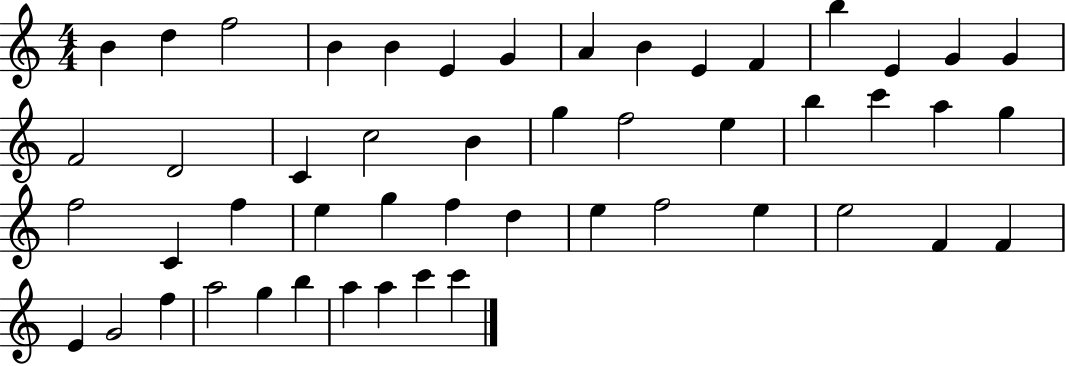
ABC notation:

X:1
T:
M:4/4
L:1/8
K:C
B2 d2 f4 | B2 B2 E2 G2 | A2 B2 E2 F2 | b2 E2 G2 G2 |
F4 D4 | C2 c4 B2 | g2 f4 e2 | b2 c'2 a2 g2 |
f4 C2 f2 | e2 g2 f2 d2 | e2 f4 e2 | e4 F2 F2 |
E2 G4 f2 | a4 g2 b2 | a2 a2 c'2 c'2 |]